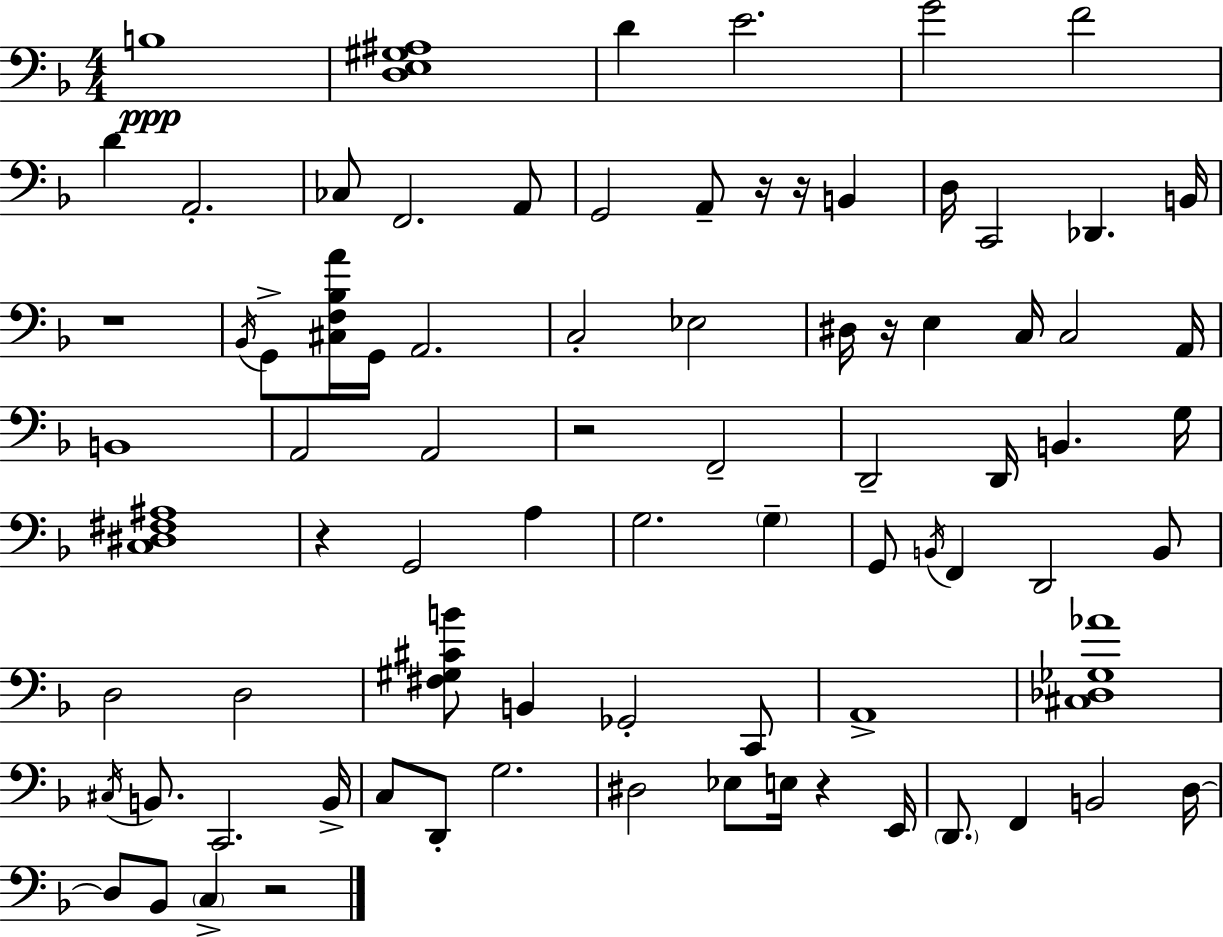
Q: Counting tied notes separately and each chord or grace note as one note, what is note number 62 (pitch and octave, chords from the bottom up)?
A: D2